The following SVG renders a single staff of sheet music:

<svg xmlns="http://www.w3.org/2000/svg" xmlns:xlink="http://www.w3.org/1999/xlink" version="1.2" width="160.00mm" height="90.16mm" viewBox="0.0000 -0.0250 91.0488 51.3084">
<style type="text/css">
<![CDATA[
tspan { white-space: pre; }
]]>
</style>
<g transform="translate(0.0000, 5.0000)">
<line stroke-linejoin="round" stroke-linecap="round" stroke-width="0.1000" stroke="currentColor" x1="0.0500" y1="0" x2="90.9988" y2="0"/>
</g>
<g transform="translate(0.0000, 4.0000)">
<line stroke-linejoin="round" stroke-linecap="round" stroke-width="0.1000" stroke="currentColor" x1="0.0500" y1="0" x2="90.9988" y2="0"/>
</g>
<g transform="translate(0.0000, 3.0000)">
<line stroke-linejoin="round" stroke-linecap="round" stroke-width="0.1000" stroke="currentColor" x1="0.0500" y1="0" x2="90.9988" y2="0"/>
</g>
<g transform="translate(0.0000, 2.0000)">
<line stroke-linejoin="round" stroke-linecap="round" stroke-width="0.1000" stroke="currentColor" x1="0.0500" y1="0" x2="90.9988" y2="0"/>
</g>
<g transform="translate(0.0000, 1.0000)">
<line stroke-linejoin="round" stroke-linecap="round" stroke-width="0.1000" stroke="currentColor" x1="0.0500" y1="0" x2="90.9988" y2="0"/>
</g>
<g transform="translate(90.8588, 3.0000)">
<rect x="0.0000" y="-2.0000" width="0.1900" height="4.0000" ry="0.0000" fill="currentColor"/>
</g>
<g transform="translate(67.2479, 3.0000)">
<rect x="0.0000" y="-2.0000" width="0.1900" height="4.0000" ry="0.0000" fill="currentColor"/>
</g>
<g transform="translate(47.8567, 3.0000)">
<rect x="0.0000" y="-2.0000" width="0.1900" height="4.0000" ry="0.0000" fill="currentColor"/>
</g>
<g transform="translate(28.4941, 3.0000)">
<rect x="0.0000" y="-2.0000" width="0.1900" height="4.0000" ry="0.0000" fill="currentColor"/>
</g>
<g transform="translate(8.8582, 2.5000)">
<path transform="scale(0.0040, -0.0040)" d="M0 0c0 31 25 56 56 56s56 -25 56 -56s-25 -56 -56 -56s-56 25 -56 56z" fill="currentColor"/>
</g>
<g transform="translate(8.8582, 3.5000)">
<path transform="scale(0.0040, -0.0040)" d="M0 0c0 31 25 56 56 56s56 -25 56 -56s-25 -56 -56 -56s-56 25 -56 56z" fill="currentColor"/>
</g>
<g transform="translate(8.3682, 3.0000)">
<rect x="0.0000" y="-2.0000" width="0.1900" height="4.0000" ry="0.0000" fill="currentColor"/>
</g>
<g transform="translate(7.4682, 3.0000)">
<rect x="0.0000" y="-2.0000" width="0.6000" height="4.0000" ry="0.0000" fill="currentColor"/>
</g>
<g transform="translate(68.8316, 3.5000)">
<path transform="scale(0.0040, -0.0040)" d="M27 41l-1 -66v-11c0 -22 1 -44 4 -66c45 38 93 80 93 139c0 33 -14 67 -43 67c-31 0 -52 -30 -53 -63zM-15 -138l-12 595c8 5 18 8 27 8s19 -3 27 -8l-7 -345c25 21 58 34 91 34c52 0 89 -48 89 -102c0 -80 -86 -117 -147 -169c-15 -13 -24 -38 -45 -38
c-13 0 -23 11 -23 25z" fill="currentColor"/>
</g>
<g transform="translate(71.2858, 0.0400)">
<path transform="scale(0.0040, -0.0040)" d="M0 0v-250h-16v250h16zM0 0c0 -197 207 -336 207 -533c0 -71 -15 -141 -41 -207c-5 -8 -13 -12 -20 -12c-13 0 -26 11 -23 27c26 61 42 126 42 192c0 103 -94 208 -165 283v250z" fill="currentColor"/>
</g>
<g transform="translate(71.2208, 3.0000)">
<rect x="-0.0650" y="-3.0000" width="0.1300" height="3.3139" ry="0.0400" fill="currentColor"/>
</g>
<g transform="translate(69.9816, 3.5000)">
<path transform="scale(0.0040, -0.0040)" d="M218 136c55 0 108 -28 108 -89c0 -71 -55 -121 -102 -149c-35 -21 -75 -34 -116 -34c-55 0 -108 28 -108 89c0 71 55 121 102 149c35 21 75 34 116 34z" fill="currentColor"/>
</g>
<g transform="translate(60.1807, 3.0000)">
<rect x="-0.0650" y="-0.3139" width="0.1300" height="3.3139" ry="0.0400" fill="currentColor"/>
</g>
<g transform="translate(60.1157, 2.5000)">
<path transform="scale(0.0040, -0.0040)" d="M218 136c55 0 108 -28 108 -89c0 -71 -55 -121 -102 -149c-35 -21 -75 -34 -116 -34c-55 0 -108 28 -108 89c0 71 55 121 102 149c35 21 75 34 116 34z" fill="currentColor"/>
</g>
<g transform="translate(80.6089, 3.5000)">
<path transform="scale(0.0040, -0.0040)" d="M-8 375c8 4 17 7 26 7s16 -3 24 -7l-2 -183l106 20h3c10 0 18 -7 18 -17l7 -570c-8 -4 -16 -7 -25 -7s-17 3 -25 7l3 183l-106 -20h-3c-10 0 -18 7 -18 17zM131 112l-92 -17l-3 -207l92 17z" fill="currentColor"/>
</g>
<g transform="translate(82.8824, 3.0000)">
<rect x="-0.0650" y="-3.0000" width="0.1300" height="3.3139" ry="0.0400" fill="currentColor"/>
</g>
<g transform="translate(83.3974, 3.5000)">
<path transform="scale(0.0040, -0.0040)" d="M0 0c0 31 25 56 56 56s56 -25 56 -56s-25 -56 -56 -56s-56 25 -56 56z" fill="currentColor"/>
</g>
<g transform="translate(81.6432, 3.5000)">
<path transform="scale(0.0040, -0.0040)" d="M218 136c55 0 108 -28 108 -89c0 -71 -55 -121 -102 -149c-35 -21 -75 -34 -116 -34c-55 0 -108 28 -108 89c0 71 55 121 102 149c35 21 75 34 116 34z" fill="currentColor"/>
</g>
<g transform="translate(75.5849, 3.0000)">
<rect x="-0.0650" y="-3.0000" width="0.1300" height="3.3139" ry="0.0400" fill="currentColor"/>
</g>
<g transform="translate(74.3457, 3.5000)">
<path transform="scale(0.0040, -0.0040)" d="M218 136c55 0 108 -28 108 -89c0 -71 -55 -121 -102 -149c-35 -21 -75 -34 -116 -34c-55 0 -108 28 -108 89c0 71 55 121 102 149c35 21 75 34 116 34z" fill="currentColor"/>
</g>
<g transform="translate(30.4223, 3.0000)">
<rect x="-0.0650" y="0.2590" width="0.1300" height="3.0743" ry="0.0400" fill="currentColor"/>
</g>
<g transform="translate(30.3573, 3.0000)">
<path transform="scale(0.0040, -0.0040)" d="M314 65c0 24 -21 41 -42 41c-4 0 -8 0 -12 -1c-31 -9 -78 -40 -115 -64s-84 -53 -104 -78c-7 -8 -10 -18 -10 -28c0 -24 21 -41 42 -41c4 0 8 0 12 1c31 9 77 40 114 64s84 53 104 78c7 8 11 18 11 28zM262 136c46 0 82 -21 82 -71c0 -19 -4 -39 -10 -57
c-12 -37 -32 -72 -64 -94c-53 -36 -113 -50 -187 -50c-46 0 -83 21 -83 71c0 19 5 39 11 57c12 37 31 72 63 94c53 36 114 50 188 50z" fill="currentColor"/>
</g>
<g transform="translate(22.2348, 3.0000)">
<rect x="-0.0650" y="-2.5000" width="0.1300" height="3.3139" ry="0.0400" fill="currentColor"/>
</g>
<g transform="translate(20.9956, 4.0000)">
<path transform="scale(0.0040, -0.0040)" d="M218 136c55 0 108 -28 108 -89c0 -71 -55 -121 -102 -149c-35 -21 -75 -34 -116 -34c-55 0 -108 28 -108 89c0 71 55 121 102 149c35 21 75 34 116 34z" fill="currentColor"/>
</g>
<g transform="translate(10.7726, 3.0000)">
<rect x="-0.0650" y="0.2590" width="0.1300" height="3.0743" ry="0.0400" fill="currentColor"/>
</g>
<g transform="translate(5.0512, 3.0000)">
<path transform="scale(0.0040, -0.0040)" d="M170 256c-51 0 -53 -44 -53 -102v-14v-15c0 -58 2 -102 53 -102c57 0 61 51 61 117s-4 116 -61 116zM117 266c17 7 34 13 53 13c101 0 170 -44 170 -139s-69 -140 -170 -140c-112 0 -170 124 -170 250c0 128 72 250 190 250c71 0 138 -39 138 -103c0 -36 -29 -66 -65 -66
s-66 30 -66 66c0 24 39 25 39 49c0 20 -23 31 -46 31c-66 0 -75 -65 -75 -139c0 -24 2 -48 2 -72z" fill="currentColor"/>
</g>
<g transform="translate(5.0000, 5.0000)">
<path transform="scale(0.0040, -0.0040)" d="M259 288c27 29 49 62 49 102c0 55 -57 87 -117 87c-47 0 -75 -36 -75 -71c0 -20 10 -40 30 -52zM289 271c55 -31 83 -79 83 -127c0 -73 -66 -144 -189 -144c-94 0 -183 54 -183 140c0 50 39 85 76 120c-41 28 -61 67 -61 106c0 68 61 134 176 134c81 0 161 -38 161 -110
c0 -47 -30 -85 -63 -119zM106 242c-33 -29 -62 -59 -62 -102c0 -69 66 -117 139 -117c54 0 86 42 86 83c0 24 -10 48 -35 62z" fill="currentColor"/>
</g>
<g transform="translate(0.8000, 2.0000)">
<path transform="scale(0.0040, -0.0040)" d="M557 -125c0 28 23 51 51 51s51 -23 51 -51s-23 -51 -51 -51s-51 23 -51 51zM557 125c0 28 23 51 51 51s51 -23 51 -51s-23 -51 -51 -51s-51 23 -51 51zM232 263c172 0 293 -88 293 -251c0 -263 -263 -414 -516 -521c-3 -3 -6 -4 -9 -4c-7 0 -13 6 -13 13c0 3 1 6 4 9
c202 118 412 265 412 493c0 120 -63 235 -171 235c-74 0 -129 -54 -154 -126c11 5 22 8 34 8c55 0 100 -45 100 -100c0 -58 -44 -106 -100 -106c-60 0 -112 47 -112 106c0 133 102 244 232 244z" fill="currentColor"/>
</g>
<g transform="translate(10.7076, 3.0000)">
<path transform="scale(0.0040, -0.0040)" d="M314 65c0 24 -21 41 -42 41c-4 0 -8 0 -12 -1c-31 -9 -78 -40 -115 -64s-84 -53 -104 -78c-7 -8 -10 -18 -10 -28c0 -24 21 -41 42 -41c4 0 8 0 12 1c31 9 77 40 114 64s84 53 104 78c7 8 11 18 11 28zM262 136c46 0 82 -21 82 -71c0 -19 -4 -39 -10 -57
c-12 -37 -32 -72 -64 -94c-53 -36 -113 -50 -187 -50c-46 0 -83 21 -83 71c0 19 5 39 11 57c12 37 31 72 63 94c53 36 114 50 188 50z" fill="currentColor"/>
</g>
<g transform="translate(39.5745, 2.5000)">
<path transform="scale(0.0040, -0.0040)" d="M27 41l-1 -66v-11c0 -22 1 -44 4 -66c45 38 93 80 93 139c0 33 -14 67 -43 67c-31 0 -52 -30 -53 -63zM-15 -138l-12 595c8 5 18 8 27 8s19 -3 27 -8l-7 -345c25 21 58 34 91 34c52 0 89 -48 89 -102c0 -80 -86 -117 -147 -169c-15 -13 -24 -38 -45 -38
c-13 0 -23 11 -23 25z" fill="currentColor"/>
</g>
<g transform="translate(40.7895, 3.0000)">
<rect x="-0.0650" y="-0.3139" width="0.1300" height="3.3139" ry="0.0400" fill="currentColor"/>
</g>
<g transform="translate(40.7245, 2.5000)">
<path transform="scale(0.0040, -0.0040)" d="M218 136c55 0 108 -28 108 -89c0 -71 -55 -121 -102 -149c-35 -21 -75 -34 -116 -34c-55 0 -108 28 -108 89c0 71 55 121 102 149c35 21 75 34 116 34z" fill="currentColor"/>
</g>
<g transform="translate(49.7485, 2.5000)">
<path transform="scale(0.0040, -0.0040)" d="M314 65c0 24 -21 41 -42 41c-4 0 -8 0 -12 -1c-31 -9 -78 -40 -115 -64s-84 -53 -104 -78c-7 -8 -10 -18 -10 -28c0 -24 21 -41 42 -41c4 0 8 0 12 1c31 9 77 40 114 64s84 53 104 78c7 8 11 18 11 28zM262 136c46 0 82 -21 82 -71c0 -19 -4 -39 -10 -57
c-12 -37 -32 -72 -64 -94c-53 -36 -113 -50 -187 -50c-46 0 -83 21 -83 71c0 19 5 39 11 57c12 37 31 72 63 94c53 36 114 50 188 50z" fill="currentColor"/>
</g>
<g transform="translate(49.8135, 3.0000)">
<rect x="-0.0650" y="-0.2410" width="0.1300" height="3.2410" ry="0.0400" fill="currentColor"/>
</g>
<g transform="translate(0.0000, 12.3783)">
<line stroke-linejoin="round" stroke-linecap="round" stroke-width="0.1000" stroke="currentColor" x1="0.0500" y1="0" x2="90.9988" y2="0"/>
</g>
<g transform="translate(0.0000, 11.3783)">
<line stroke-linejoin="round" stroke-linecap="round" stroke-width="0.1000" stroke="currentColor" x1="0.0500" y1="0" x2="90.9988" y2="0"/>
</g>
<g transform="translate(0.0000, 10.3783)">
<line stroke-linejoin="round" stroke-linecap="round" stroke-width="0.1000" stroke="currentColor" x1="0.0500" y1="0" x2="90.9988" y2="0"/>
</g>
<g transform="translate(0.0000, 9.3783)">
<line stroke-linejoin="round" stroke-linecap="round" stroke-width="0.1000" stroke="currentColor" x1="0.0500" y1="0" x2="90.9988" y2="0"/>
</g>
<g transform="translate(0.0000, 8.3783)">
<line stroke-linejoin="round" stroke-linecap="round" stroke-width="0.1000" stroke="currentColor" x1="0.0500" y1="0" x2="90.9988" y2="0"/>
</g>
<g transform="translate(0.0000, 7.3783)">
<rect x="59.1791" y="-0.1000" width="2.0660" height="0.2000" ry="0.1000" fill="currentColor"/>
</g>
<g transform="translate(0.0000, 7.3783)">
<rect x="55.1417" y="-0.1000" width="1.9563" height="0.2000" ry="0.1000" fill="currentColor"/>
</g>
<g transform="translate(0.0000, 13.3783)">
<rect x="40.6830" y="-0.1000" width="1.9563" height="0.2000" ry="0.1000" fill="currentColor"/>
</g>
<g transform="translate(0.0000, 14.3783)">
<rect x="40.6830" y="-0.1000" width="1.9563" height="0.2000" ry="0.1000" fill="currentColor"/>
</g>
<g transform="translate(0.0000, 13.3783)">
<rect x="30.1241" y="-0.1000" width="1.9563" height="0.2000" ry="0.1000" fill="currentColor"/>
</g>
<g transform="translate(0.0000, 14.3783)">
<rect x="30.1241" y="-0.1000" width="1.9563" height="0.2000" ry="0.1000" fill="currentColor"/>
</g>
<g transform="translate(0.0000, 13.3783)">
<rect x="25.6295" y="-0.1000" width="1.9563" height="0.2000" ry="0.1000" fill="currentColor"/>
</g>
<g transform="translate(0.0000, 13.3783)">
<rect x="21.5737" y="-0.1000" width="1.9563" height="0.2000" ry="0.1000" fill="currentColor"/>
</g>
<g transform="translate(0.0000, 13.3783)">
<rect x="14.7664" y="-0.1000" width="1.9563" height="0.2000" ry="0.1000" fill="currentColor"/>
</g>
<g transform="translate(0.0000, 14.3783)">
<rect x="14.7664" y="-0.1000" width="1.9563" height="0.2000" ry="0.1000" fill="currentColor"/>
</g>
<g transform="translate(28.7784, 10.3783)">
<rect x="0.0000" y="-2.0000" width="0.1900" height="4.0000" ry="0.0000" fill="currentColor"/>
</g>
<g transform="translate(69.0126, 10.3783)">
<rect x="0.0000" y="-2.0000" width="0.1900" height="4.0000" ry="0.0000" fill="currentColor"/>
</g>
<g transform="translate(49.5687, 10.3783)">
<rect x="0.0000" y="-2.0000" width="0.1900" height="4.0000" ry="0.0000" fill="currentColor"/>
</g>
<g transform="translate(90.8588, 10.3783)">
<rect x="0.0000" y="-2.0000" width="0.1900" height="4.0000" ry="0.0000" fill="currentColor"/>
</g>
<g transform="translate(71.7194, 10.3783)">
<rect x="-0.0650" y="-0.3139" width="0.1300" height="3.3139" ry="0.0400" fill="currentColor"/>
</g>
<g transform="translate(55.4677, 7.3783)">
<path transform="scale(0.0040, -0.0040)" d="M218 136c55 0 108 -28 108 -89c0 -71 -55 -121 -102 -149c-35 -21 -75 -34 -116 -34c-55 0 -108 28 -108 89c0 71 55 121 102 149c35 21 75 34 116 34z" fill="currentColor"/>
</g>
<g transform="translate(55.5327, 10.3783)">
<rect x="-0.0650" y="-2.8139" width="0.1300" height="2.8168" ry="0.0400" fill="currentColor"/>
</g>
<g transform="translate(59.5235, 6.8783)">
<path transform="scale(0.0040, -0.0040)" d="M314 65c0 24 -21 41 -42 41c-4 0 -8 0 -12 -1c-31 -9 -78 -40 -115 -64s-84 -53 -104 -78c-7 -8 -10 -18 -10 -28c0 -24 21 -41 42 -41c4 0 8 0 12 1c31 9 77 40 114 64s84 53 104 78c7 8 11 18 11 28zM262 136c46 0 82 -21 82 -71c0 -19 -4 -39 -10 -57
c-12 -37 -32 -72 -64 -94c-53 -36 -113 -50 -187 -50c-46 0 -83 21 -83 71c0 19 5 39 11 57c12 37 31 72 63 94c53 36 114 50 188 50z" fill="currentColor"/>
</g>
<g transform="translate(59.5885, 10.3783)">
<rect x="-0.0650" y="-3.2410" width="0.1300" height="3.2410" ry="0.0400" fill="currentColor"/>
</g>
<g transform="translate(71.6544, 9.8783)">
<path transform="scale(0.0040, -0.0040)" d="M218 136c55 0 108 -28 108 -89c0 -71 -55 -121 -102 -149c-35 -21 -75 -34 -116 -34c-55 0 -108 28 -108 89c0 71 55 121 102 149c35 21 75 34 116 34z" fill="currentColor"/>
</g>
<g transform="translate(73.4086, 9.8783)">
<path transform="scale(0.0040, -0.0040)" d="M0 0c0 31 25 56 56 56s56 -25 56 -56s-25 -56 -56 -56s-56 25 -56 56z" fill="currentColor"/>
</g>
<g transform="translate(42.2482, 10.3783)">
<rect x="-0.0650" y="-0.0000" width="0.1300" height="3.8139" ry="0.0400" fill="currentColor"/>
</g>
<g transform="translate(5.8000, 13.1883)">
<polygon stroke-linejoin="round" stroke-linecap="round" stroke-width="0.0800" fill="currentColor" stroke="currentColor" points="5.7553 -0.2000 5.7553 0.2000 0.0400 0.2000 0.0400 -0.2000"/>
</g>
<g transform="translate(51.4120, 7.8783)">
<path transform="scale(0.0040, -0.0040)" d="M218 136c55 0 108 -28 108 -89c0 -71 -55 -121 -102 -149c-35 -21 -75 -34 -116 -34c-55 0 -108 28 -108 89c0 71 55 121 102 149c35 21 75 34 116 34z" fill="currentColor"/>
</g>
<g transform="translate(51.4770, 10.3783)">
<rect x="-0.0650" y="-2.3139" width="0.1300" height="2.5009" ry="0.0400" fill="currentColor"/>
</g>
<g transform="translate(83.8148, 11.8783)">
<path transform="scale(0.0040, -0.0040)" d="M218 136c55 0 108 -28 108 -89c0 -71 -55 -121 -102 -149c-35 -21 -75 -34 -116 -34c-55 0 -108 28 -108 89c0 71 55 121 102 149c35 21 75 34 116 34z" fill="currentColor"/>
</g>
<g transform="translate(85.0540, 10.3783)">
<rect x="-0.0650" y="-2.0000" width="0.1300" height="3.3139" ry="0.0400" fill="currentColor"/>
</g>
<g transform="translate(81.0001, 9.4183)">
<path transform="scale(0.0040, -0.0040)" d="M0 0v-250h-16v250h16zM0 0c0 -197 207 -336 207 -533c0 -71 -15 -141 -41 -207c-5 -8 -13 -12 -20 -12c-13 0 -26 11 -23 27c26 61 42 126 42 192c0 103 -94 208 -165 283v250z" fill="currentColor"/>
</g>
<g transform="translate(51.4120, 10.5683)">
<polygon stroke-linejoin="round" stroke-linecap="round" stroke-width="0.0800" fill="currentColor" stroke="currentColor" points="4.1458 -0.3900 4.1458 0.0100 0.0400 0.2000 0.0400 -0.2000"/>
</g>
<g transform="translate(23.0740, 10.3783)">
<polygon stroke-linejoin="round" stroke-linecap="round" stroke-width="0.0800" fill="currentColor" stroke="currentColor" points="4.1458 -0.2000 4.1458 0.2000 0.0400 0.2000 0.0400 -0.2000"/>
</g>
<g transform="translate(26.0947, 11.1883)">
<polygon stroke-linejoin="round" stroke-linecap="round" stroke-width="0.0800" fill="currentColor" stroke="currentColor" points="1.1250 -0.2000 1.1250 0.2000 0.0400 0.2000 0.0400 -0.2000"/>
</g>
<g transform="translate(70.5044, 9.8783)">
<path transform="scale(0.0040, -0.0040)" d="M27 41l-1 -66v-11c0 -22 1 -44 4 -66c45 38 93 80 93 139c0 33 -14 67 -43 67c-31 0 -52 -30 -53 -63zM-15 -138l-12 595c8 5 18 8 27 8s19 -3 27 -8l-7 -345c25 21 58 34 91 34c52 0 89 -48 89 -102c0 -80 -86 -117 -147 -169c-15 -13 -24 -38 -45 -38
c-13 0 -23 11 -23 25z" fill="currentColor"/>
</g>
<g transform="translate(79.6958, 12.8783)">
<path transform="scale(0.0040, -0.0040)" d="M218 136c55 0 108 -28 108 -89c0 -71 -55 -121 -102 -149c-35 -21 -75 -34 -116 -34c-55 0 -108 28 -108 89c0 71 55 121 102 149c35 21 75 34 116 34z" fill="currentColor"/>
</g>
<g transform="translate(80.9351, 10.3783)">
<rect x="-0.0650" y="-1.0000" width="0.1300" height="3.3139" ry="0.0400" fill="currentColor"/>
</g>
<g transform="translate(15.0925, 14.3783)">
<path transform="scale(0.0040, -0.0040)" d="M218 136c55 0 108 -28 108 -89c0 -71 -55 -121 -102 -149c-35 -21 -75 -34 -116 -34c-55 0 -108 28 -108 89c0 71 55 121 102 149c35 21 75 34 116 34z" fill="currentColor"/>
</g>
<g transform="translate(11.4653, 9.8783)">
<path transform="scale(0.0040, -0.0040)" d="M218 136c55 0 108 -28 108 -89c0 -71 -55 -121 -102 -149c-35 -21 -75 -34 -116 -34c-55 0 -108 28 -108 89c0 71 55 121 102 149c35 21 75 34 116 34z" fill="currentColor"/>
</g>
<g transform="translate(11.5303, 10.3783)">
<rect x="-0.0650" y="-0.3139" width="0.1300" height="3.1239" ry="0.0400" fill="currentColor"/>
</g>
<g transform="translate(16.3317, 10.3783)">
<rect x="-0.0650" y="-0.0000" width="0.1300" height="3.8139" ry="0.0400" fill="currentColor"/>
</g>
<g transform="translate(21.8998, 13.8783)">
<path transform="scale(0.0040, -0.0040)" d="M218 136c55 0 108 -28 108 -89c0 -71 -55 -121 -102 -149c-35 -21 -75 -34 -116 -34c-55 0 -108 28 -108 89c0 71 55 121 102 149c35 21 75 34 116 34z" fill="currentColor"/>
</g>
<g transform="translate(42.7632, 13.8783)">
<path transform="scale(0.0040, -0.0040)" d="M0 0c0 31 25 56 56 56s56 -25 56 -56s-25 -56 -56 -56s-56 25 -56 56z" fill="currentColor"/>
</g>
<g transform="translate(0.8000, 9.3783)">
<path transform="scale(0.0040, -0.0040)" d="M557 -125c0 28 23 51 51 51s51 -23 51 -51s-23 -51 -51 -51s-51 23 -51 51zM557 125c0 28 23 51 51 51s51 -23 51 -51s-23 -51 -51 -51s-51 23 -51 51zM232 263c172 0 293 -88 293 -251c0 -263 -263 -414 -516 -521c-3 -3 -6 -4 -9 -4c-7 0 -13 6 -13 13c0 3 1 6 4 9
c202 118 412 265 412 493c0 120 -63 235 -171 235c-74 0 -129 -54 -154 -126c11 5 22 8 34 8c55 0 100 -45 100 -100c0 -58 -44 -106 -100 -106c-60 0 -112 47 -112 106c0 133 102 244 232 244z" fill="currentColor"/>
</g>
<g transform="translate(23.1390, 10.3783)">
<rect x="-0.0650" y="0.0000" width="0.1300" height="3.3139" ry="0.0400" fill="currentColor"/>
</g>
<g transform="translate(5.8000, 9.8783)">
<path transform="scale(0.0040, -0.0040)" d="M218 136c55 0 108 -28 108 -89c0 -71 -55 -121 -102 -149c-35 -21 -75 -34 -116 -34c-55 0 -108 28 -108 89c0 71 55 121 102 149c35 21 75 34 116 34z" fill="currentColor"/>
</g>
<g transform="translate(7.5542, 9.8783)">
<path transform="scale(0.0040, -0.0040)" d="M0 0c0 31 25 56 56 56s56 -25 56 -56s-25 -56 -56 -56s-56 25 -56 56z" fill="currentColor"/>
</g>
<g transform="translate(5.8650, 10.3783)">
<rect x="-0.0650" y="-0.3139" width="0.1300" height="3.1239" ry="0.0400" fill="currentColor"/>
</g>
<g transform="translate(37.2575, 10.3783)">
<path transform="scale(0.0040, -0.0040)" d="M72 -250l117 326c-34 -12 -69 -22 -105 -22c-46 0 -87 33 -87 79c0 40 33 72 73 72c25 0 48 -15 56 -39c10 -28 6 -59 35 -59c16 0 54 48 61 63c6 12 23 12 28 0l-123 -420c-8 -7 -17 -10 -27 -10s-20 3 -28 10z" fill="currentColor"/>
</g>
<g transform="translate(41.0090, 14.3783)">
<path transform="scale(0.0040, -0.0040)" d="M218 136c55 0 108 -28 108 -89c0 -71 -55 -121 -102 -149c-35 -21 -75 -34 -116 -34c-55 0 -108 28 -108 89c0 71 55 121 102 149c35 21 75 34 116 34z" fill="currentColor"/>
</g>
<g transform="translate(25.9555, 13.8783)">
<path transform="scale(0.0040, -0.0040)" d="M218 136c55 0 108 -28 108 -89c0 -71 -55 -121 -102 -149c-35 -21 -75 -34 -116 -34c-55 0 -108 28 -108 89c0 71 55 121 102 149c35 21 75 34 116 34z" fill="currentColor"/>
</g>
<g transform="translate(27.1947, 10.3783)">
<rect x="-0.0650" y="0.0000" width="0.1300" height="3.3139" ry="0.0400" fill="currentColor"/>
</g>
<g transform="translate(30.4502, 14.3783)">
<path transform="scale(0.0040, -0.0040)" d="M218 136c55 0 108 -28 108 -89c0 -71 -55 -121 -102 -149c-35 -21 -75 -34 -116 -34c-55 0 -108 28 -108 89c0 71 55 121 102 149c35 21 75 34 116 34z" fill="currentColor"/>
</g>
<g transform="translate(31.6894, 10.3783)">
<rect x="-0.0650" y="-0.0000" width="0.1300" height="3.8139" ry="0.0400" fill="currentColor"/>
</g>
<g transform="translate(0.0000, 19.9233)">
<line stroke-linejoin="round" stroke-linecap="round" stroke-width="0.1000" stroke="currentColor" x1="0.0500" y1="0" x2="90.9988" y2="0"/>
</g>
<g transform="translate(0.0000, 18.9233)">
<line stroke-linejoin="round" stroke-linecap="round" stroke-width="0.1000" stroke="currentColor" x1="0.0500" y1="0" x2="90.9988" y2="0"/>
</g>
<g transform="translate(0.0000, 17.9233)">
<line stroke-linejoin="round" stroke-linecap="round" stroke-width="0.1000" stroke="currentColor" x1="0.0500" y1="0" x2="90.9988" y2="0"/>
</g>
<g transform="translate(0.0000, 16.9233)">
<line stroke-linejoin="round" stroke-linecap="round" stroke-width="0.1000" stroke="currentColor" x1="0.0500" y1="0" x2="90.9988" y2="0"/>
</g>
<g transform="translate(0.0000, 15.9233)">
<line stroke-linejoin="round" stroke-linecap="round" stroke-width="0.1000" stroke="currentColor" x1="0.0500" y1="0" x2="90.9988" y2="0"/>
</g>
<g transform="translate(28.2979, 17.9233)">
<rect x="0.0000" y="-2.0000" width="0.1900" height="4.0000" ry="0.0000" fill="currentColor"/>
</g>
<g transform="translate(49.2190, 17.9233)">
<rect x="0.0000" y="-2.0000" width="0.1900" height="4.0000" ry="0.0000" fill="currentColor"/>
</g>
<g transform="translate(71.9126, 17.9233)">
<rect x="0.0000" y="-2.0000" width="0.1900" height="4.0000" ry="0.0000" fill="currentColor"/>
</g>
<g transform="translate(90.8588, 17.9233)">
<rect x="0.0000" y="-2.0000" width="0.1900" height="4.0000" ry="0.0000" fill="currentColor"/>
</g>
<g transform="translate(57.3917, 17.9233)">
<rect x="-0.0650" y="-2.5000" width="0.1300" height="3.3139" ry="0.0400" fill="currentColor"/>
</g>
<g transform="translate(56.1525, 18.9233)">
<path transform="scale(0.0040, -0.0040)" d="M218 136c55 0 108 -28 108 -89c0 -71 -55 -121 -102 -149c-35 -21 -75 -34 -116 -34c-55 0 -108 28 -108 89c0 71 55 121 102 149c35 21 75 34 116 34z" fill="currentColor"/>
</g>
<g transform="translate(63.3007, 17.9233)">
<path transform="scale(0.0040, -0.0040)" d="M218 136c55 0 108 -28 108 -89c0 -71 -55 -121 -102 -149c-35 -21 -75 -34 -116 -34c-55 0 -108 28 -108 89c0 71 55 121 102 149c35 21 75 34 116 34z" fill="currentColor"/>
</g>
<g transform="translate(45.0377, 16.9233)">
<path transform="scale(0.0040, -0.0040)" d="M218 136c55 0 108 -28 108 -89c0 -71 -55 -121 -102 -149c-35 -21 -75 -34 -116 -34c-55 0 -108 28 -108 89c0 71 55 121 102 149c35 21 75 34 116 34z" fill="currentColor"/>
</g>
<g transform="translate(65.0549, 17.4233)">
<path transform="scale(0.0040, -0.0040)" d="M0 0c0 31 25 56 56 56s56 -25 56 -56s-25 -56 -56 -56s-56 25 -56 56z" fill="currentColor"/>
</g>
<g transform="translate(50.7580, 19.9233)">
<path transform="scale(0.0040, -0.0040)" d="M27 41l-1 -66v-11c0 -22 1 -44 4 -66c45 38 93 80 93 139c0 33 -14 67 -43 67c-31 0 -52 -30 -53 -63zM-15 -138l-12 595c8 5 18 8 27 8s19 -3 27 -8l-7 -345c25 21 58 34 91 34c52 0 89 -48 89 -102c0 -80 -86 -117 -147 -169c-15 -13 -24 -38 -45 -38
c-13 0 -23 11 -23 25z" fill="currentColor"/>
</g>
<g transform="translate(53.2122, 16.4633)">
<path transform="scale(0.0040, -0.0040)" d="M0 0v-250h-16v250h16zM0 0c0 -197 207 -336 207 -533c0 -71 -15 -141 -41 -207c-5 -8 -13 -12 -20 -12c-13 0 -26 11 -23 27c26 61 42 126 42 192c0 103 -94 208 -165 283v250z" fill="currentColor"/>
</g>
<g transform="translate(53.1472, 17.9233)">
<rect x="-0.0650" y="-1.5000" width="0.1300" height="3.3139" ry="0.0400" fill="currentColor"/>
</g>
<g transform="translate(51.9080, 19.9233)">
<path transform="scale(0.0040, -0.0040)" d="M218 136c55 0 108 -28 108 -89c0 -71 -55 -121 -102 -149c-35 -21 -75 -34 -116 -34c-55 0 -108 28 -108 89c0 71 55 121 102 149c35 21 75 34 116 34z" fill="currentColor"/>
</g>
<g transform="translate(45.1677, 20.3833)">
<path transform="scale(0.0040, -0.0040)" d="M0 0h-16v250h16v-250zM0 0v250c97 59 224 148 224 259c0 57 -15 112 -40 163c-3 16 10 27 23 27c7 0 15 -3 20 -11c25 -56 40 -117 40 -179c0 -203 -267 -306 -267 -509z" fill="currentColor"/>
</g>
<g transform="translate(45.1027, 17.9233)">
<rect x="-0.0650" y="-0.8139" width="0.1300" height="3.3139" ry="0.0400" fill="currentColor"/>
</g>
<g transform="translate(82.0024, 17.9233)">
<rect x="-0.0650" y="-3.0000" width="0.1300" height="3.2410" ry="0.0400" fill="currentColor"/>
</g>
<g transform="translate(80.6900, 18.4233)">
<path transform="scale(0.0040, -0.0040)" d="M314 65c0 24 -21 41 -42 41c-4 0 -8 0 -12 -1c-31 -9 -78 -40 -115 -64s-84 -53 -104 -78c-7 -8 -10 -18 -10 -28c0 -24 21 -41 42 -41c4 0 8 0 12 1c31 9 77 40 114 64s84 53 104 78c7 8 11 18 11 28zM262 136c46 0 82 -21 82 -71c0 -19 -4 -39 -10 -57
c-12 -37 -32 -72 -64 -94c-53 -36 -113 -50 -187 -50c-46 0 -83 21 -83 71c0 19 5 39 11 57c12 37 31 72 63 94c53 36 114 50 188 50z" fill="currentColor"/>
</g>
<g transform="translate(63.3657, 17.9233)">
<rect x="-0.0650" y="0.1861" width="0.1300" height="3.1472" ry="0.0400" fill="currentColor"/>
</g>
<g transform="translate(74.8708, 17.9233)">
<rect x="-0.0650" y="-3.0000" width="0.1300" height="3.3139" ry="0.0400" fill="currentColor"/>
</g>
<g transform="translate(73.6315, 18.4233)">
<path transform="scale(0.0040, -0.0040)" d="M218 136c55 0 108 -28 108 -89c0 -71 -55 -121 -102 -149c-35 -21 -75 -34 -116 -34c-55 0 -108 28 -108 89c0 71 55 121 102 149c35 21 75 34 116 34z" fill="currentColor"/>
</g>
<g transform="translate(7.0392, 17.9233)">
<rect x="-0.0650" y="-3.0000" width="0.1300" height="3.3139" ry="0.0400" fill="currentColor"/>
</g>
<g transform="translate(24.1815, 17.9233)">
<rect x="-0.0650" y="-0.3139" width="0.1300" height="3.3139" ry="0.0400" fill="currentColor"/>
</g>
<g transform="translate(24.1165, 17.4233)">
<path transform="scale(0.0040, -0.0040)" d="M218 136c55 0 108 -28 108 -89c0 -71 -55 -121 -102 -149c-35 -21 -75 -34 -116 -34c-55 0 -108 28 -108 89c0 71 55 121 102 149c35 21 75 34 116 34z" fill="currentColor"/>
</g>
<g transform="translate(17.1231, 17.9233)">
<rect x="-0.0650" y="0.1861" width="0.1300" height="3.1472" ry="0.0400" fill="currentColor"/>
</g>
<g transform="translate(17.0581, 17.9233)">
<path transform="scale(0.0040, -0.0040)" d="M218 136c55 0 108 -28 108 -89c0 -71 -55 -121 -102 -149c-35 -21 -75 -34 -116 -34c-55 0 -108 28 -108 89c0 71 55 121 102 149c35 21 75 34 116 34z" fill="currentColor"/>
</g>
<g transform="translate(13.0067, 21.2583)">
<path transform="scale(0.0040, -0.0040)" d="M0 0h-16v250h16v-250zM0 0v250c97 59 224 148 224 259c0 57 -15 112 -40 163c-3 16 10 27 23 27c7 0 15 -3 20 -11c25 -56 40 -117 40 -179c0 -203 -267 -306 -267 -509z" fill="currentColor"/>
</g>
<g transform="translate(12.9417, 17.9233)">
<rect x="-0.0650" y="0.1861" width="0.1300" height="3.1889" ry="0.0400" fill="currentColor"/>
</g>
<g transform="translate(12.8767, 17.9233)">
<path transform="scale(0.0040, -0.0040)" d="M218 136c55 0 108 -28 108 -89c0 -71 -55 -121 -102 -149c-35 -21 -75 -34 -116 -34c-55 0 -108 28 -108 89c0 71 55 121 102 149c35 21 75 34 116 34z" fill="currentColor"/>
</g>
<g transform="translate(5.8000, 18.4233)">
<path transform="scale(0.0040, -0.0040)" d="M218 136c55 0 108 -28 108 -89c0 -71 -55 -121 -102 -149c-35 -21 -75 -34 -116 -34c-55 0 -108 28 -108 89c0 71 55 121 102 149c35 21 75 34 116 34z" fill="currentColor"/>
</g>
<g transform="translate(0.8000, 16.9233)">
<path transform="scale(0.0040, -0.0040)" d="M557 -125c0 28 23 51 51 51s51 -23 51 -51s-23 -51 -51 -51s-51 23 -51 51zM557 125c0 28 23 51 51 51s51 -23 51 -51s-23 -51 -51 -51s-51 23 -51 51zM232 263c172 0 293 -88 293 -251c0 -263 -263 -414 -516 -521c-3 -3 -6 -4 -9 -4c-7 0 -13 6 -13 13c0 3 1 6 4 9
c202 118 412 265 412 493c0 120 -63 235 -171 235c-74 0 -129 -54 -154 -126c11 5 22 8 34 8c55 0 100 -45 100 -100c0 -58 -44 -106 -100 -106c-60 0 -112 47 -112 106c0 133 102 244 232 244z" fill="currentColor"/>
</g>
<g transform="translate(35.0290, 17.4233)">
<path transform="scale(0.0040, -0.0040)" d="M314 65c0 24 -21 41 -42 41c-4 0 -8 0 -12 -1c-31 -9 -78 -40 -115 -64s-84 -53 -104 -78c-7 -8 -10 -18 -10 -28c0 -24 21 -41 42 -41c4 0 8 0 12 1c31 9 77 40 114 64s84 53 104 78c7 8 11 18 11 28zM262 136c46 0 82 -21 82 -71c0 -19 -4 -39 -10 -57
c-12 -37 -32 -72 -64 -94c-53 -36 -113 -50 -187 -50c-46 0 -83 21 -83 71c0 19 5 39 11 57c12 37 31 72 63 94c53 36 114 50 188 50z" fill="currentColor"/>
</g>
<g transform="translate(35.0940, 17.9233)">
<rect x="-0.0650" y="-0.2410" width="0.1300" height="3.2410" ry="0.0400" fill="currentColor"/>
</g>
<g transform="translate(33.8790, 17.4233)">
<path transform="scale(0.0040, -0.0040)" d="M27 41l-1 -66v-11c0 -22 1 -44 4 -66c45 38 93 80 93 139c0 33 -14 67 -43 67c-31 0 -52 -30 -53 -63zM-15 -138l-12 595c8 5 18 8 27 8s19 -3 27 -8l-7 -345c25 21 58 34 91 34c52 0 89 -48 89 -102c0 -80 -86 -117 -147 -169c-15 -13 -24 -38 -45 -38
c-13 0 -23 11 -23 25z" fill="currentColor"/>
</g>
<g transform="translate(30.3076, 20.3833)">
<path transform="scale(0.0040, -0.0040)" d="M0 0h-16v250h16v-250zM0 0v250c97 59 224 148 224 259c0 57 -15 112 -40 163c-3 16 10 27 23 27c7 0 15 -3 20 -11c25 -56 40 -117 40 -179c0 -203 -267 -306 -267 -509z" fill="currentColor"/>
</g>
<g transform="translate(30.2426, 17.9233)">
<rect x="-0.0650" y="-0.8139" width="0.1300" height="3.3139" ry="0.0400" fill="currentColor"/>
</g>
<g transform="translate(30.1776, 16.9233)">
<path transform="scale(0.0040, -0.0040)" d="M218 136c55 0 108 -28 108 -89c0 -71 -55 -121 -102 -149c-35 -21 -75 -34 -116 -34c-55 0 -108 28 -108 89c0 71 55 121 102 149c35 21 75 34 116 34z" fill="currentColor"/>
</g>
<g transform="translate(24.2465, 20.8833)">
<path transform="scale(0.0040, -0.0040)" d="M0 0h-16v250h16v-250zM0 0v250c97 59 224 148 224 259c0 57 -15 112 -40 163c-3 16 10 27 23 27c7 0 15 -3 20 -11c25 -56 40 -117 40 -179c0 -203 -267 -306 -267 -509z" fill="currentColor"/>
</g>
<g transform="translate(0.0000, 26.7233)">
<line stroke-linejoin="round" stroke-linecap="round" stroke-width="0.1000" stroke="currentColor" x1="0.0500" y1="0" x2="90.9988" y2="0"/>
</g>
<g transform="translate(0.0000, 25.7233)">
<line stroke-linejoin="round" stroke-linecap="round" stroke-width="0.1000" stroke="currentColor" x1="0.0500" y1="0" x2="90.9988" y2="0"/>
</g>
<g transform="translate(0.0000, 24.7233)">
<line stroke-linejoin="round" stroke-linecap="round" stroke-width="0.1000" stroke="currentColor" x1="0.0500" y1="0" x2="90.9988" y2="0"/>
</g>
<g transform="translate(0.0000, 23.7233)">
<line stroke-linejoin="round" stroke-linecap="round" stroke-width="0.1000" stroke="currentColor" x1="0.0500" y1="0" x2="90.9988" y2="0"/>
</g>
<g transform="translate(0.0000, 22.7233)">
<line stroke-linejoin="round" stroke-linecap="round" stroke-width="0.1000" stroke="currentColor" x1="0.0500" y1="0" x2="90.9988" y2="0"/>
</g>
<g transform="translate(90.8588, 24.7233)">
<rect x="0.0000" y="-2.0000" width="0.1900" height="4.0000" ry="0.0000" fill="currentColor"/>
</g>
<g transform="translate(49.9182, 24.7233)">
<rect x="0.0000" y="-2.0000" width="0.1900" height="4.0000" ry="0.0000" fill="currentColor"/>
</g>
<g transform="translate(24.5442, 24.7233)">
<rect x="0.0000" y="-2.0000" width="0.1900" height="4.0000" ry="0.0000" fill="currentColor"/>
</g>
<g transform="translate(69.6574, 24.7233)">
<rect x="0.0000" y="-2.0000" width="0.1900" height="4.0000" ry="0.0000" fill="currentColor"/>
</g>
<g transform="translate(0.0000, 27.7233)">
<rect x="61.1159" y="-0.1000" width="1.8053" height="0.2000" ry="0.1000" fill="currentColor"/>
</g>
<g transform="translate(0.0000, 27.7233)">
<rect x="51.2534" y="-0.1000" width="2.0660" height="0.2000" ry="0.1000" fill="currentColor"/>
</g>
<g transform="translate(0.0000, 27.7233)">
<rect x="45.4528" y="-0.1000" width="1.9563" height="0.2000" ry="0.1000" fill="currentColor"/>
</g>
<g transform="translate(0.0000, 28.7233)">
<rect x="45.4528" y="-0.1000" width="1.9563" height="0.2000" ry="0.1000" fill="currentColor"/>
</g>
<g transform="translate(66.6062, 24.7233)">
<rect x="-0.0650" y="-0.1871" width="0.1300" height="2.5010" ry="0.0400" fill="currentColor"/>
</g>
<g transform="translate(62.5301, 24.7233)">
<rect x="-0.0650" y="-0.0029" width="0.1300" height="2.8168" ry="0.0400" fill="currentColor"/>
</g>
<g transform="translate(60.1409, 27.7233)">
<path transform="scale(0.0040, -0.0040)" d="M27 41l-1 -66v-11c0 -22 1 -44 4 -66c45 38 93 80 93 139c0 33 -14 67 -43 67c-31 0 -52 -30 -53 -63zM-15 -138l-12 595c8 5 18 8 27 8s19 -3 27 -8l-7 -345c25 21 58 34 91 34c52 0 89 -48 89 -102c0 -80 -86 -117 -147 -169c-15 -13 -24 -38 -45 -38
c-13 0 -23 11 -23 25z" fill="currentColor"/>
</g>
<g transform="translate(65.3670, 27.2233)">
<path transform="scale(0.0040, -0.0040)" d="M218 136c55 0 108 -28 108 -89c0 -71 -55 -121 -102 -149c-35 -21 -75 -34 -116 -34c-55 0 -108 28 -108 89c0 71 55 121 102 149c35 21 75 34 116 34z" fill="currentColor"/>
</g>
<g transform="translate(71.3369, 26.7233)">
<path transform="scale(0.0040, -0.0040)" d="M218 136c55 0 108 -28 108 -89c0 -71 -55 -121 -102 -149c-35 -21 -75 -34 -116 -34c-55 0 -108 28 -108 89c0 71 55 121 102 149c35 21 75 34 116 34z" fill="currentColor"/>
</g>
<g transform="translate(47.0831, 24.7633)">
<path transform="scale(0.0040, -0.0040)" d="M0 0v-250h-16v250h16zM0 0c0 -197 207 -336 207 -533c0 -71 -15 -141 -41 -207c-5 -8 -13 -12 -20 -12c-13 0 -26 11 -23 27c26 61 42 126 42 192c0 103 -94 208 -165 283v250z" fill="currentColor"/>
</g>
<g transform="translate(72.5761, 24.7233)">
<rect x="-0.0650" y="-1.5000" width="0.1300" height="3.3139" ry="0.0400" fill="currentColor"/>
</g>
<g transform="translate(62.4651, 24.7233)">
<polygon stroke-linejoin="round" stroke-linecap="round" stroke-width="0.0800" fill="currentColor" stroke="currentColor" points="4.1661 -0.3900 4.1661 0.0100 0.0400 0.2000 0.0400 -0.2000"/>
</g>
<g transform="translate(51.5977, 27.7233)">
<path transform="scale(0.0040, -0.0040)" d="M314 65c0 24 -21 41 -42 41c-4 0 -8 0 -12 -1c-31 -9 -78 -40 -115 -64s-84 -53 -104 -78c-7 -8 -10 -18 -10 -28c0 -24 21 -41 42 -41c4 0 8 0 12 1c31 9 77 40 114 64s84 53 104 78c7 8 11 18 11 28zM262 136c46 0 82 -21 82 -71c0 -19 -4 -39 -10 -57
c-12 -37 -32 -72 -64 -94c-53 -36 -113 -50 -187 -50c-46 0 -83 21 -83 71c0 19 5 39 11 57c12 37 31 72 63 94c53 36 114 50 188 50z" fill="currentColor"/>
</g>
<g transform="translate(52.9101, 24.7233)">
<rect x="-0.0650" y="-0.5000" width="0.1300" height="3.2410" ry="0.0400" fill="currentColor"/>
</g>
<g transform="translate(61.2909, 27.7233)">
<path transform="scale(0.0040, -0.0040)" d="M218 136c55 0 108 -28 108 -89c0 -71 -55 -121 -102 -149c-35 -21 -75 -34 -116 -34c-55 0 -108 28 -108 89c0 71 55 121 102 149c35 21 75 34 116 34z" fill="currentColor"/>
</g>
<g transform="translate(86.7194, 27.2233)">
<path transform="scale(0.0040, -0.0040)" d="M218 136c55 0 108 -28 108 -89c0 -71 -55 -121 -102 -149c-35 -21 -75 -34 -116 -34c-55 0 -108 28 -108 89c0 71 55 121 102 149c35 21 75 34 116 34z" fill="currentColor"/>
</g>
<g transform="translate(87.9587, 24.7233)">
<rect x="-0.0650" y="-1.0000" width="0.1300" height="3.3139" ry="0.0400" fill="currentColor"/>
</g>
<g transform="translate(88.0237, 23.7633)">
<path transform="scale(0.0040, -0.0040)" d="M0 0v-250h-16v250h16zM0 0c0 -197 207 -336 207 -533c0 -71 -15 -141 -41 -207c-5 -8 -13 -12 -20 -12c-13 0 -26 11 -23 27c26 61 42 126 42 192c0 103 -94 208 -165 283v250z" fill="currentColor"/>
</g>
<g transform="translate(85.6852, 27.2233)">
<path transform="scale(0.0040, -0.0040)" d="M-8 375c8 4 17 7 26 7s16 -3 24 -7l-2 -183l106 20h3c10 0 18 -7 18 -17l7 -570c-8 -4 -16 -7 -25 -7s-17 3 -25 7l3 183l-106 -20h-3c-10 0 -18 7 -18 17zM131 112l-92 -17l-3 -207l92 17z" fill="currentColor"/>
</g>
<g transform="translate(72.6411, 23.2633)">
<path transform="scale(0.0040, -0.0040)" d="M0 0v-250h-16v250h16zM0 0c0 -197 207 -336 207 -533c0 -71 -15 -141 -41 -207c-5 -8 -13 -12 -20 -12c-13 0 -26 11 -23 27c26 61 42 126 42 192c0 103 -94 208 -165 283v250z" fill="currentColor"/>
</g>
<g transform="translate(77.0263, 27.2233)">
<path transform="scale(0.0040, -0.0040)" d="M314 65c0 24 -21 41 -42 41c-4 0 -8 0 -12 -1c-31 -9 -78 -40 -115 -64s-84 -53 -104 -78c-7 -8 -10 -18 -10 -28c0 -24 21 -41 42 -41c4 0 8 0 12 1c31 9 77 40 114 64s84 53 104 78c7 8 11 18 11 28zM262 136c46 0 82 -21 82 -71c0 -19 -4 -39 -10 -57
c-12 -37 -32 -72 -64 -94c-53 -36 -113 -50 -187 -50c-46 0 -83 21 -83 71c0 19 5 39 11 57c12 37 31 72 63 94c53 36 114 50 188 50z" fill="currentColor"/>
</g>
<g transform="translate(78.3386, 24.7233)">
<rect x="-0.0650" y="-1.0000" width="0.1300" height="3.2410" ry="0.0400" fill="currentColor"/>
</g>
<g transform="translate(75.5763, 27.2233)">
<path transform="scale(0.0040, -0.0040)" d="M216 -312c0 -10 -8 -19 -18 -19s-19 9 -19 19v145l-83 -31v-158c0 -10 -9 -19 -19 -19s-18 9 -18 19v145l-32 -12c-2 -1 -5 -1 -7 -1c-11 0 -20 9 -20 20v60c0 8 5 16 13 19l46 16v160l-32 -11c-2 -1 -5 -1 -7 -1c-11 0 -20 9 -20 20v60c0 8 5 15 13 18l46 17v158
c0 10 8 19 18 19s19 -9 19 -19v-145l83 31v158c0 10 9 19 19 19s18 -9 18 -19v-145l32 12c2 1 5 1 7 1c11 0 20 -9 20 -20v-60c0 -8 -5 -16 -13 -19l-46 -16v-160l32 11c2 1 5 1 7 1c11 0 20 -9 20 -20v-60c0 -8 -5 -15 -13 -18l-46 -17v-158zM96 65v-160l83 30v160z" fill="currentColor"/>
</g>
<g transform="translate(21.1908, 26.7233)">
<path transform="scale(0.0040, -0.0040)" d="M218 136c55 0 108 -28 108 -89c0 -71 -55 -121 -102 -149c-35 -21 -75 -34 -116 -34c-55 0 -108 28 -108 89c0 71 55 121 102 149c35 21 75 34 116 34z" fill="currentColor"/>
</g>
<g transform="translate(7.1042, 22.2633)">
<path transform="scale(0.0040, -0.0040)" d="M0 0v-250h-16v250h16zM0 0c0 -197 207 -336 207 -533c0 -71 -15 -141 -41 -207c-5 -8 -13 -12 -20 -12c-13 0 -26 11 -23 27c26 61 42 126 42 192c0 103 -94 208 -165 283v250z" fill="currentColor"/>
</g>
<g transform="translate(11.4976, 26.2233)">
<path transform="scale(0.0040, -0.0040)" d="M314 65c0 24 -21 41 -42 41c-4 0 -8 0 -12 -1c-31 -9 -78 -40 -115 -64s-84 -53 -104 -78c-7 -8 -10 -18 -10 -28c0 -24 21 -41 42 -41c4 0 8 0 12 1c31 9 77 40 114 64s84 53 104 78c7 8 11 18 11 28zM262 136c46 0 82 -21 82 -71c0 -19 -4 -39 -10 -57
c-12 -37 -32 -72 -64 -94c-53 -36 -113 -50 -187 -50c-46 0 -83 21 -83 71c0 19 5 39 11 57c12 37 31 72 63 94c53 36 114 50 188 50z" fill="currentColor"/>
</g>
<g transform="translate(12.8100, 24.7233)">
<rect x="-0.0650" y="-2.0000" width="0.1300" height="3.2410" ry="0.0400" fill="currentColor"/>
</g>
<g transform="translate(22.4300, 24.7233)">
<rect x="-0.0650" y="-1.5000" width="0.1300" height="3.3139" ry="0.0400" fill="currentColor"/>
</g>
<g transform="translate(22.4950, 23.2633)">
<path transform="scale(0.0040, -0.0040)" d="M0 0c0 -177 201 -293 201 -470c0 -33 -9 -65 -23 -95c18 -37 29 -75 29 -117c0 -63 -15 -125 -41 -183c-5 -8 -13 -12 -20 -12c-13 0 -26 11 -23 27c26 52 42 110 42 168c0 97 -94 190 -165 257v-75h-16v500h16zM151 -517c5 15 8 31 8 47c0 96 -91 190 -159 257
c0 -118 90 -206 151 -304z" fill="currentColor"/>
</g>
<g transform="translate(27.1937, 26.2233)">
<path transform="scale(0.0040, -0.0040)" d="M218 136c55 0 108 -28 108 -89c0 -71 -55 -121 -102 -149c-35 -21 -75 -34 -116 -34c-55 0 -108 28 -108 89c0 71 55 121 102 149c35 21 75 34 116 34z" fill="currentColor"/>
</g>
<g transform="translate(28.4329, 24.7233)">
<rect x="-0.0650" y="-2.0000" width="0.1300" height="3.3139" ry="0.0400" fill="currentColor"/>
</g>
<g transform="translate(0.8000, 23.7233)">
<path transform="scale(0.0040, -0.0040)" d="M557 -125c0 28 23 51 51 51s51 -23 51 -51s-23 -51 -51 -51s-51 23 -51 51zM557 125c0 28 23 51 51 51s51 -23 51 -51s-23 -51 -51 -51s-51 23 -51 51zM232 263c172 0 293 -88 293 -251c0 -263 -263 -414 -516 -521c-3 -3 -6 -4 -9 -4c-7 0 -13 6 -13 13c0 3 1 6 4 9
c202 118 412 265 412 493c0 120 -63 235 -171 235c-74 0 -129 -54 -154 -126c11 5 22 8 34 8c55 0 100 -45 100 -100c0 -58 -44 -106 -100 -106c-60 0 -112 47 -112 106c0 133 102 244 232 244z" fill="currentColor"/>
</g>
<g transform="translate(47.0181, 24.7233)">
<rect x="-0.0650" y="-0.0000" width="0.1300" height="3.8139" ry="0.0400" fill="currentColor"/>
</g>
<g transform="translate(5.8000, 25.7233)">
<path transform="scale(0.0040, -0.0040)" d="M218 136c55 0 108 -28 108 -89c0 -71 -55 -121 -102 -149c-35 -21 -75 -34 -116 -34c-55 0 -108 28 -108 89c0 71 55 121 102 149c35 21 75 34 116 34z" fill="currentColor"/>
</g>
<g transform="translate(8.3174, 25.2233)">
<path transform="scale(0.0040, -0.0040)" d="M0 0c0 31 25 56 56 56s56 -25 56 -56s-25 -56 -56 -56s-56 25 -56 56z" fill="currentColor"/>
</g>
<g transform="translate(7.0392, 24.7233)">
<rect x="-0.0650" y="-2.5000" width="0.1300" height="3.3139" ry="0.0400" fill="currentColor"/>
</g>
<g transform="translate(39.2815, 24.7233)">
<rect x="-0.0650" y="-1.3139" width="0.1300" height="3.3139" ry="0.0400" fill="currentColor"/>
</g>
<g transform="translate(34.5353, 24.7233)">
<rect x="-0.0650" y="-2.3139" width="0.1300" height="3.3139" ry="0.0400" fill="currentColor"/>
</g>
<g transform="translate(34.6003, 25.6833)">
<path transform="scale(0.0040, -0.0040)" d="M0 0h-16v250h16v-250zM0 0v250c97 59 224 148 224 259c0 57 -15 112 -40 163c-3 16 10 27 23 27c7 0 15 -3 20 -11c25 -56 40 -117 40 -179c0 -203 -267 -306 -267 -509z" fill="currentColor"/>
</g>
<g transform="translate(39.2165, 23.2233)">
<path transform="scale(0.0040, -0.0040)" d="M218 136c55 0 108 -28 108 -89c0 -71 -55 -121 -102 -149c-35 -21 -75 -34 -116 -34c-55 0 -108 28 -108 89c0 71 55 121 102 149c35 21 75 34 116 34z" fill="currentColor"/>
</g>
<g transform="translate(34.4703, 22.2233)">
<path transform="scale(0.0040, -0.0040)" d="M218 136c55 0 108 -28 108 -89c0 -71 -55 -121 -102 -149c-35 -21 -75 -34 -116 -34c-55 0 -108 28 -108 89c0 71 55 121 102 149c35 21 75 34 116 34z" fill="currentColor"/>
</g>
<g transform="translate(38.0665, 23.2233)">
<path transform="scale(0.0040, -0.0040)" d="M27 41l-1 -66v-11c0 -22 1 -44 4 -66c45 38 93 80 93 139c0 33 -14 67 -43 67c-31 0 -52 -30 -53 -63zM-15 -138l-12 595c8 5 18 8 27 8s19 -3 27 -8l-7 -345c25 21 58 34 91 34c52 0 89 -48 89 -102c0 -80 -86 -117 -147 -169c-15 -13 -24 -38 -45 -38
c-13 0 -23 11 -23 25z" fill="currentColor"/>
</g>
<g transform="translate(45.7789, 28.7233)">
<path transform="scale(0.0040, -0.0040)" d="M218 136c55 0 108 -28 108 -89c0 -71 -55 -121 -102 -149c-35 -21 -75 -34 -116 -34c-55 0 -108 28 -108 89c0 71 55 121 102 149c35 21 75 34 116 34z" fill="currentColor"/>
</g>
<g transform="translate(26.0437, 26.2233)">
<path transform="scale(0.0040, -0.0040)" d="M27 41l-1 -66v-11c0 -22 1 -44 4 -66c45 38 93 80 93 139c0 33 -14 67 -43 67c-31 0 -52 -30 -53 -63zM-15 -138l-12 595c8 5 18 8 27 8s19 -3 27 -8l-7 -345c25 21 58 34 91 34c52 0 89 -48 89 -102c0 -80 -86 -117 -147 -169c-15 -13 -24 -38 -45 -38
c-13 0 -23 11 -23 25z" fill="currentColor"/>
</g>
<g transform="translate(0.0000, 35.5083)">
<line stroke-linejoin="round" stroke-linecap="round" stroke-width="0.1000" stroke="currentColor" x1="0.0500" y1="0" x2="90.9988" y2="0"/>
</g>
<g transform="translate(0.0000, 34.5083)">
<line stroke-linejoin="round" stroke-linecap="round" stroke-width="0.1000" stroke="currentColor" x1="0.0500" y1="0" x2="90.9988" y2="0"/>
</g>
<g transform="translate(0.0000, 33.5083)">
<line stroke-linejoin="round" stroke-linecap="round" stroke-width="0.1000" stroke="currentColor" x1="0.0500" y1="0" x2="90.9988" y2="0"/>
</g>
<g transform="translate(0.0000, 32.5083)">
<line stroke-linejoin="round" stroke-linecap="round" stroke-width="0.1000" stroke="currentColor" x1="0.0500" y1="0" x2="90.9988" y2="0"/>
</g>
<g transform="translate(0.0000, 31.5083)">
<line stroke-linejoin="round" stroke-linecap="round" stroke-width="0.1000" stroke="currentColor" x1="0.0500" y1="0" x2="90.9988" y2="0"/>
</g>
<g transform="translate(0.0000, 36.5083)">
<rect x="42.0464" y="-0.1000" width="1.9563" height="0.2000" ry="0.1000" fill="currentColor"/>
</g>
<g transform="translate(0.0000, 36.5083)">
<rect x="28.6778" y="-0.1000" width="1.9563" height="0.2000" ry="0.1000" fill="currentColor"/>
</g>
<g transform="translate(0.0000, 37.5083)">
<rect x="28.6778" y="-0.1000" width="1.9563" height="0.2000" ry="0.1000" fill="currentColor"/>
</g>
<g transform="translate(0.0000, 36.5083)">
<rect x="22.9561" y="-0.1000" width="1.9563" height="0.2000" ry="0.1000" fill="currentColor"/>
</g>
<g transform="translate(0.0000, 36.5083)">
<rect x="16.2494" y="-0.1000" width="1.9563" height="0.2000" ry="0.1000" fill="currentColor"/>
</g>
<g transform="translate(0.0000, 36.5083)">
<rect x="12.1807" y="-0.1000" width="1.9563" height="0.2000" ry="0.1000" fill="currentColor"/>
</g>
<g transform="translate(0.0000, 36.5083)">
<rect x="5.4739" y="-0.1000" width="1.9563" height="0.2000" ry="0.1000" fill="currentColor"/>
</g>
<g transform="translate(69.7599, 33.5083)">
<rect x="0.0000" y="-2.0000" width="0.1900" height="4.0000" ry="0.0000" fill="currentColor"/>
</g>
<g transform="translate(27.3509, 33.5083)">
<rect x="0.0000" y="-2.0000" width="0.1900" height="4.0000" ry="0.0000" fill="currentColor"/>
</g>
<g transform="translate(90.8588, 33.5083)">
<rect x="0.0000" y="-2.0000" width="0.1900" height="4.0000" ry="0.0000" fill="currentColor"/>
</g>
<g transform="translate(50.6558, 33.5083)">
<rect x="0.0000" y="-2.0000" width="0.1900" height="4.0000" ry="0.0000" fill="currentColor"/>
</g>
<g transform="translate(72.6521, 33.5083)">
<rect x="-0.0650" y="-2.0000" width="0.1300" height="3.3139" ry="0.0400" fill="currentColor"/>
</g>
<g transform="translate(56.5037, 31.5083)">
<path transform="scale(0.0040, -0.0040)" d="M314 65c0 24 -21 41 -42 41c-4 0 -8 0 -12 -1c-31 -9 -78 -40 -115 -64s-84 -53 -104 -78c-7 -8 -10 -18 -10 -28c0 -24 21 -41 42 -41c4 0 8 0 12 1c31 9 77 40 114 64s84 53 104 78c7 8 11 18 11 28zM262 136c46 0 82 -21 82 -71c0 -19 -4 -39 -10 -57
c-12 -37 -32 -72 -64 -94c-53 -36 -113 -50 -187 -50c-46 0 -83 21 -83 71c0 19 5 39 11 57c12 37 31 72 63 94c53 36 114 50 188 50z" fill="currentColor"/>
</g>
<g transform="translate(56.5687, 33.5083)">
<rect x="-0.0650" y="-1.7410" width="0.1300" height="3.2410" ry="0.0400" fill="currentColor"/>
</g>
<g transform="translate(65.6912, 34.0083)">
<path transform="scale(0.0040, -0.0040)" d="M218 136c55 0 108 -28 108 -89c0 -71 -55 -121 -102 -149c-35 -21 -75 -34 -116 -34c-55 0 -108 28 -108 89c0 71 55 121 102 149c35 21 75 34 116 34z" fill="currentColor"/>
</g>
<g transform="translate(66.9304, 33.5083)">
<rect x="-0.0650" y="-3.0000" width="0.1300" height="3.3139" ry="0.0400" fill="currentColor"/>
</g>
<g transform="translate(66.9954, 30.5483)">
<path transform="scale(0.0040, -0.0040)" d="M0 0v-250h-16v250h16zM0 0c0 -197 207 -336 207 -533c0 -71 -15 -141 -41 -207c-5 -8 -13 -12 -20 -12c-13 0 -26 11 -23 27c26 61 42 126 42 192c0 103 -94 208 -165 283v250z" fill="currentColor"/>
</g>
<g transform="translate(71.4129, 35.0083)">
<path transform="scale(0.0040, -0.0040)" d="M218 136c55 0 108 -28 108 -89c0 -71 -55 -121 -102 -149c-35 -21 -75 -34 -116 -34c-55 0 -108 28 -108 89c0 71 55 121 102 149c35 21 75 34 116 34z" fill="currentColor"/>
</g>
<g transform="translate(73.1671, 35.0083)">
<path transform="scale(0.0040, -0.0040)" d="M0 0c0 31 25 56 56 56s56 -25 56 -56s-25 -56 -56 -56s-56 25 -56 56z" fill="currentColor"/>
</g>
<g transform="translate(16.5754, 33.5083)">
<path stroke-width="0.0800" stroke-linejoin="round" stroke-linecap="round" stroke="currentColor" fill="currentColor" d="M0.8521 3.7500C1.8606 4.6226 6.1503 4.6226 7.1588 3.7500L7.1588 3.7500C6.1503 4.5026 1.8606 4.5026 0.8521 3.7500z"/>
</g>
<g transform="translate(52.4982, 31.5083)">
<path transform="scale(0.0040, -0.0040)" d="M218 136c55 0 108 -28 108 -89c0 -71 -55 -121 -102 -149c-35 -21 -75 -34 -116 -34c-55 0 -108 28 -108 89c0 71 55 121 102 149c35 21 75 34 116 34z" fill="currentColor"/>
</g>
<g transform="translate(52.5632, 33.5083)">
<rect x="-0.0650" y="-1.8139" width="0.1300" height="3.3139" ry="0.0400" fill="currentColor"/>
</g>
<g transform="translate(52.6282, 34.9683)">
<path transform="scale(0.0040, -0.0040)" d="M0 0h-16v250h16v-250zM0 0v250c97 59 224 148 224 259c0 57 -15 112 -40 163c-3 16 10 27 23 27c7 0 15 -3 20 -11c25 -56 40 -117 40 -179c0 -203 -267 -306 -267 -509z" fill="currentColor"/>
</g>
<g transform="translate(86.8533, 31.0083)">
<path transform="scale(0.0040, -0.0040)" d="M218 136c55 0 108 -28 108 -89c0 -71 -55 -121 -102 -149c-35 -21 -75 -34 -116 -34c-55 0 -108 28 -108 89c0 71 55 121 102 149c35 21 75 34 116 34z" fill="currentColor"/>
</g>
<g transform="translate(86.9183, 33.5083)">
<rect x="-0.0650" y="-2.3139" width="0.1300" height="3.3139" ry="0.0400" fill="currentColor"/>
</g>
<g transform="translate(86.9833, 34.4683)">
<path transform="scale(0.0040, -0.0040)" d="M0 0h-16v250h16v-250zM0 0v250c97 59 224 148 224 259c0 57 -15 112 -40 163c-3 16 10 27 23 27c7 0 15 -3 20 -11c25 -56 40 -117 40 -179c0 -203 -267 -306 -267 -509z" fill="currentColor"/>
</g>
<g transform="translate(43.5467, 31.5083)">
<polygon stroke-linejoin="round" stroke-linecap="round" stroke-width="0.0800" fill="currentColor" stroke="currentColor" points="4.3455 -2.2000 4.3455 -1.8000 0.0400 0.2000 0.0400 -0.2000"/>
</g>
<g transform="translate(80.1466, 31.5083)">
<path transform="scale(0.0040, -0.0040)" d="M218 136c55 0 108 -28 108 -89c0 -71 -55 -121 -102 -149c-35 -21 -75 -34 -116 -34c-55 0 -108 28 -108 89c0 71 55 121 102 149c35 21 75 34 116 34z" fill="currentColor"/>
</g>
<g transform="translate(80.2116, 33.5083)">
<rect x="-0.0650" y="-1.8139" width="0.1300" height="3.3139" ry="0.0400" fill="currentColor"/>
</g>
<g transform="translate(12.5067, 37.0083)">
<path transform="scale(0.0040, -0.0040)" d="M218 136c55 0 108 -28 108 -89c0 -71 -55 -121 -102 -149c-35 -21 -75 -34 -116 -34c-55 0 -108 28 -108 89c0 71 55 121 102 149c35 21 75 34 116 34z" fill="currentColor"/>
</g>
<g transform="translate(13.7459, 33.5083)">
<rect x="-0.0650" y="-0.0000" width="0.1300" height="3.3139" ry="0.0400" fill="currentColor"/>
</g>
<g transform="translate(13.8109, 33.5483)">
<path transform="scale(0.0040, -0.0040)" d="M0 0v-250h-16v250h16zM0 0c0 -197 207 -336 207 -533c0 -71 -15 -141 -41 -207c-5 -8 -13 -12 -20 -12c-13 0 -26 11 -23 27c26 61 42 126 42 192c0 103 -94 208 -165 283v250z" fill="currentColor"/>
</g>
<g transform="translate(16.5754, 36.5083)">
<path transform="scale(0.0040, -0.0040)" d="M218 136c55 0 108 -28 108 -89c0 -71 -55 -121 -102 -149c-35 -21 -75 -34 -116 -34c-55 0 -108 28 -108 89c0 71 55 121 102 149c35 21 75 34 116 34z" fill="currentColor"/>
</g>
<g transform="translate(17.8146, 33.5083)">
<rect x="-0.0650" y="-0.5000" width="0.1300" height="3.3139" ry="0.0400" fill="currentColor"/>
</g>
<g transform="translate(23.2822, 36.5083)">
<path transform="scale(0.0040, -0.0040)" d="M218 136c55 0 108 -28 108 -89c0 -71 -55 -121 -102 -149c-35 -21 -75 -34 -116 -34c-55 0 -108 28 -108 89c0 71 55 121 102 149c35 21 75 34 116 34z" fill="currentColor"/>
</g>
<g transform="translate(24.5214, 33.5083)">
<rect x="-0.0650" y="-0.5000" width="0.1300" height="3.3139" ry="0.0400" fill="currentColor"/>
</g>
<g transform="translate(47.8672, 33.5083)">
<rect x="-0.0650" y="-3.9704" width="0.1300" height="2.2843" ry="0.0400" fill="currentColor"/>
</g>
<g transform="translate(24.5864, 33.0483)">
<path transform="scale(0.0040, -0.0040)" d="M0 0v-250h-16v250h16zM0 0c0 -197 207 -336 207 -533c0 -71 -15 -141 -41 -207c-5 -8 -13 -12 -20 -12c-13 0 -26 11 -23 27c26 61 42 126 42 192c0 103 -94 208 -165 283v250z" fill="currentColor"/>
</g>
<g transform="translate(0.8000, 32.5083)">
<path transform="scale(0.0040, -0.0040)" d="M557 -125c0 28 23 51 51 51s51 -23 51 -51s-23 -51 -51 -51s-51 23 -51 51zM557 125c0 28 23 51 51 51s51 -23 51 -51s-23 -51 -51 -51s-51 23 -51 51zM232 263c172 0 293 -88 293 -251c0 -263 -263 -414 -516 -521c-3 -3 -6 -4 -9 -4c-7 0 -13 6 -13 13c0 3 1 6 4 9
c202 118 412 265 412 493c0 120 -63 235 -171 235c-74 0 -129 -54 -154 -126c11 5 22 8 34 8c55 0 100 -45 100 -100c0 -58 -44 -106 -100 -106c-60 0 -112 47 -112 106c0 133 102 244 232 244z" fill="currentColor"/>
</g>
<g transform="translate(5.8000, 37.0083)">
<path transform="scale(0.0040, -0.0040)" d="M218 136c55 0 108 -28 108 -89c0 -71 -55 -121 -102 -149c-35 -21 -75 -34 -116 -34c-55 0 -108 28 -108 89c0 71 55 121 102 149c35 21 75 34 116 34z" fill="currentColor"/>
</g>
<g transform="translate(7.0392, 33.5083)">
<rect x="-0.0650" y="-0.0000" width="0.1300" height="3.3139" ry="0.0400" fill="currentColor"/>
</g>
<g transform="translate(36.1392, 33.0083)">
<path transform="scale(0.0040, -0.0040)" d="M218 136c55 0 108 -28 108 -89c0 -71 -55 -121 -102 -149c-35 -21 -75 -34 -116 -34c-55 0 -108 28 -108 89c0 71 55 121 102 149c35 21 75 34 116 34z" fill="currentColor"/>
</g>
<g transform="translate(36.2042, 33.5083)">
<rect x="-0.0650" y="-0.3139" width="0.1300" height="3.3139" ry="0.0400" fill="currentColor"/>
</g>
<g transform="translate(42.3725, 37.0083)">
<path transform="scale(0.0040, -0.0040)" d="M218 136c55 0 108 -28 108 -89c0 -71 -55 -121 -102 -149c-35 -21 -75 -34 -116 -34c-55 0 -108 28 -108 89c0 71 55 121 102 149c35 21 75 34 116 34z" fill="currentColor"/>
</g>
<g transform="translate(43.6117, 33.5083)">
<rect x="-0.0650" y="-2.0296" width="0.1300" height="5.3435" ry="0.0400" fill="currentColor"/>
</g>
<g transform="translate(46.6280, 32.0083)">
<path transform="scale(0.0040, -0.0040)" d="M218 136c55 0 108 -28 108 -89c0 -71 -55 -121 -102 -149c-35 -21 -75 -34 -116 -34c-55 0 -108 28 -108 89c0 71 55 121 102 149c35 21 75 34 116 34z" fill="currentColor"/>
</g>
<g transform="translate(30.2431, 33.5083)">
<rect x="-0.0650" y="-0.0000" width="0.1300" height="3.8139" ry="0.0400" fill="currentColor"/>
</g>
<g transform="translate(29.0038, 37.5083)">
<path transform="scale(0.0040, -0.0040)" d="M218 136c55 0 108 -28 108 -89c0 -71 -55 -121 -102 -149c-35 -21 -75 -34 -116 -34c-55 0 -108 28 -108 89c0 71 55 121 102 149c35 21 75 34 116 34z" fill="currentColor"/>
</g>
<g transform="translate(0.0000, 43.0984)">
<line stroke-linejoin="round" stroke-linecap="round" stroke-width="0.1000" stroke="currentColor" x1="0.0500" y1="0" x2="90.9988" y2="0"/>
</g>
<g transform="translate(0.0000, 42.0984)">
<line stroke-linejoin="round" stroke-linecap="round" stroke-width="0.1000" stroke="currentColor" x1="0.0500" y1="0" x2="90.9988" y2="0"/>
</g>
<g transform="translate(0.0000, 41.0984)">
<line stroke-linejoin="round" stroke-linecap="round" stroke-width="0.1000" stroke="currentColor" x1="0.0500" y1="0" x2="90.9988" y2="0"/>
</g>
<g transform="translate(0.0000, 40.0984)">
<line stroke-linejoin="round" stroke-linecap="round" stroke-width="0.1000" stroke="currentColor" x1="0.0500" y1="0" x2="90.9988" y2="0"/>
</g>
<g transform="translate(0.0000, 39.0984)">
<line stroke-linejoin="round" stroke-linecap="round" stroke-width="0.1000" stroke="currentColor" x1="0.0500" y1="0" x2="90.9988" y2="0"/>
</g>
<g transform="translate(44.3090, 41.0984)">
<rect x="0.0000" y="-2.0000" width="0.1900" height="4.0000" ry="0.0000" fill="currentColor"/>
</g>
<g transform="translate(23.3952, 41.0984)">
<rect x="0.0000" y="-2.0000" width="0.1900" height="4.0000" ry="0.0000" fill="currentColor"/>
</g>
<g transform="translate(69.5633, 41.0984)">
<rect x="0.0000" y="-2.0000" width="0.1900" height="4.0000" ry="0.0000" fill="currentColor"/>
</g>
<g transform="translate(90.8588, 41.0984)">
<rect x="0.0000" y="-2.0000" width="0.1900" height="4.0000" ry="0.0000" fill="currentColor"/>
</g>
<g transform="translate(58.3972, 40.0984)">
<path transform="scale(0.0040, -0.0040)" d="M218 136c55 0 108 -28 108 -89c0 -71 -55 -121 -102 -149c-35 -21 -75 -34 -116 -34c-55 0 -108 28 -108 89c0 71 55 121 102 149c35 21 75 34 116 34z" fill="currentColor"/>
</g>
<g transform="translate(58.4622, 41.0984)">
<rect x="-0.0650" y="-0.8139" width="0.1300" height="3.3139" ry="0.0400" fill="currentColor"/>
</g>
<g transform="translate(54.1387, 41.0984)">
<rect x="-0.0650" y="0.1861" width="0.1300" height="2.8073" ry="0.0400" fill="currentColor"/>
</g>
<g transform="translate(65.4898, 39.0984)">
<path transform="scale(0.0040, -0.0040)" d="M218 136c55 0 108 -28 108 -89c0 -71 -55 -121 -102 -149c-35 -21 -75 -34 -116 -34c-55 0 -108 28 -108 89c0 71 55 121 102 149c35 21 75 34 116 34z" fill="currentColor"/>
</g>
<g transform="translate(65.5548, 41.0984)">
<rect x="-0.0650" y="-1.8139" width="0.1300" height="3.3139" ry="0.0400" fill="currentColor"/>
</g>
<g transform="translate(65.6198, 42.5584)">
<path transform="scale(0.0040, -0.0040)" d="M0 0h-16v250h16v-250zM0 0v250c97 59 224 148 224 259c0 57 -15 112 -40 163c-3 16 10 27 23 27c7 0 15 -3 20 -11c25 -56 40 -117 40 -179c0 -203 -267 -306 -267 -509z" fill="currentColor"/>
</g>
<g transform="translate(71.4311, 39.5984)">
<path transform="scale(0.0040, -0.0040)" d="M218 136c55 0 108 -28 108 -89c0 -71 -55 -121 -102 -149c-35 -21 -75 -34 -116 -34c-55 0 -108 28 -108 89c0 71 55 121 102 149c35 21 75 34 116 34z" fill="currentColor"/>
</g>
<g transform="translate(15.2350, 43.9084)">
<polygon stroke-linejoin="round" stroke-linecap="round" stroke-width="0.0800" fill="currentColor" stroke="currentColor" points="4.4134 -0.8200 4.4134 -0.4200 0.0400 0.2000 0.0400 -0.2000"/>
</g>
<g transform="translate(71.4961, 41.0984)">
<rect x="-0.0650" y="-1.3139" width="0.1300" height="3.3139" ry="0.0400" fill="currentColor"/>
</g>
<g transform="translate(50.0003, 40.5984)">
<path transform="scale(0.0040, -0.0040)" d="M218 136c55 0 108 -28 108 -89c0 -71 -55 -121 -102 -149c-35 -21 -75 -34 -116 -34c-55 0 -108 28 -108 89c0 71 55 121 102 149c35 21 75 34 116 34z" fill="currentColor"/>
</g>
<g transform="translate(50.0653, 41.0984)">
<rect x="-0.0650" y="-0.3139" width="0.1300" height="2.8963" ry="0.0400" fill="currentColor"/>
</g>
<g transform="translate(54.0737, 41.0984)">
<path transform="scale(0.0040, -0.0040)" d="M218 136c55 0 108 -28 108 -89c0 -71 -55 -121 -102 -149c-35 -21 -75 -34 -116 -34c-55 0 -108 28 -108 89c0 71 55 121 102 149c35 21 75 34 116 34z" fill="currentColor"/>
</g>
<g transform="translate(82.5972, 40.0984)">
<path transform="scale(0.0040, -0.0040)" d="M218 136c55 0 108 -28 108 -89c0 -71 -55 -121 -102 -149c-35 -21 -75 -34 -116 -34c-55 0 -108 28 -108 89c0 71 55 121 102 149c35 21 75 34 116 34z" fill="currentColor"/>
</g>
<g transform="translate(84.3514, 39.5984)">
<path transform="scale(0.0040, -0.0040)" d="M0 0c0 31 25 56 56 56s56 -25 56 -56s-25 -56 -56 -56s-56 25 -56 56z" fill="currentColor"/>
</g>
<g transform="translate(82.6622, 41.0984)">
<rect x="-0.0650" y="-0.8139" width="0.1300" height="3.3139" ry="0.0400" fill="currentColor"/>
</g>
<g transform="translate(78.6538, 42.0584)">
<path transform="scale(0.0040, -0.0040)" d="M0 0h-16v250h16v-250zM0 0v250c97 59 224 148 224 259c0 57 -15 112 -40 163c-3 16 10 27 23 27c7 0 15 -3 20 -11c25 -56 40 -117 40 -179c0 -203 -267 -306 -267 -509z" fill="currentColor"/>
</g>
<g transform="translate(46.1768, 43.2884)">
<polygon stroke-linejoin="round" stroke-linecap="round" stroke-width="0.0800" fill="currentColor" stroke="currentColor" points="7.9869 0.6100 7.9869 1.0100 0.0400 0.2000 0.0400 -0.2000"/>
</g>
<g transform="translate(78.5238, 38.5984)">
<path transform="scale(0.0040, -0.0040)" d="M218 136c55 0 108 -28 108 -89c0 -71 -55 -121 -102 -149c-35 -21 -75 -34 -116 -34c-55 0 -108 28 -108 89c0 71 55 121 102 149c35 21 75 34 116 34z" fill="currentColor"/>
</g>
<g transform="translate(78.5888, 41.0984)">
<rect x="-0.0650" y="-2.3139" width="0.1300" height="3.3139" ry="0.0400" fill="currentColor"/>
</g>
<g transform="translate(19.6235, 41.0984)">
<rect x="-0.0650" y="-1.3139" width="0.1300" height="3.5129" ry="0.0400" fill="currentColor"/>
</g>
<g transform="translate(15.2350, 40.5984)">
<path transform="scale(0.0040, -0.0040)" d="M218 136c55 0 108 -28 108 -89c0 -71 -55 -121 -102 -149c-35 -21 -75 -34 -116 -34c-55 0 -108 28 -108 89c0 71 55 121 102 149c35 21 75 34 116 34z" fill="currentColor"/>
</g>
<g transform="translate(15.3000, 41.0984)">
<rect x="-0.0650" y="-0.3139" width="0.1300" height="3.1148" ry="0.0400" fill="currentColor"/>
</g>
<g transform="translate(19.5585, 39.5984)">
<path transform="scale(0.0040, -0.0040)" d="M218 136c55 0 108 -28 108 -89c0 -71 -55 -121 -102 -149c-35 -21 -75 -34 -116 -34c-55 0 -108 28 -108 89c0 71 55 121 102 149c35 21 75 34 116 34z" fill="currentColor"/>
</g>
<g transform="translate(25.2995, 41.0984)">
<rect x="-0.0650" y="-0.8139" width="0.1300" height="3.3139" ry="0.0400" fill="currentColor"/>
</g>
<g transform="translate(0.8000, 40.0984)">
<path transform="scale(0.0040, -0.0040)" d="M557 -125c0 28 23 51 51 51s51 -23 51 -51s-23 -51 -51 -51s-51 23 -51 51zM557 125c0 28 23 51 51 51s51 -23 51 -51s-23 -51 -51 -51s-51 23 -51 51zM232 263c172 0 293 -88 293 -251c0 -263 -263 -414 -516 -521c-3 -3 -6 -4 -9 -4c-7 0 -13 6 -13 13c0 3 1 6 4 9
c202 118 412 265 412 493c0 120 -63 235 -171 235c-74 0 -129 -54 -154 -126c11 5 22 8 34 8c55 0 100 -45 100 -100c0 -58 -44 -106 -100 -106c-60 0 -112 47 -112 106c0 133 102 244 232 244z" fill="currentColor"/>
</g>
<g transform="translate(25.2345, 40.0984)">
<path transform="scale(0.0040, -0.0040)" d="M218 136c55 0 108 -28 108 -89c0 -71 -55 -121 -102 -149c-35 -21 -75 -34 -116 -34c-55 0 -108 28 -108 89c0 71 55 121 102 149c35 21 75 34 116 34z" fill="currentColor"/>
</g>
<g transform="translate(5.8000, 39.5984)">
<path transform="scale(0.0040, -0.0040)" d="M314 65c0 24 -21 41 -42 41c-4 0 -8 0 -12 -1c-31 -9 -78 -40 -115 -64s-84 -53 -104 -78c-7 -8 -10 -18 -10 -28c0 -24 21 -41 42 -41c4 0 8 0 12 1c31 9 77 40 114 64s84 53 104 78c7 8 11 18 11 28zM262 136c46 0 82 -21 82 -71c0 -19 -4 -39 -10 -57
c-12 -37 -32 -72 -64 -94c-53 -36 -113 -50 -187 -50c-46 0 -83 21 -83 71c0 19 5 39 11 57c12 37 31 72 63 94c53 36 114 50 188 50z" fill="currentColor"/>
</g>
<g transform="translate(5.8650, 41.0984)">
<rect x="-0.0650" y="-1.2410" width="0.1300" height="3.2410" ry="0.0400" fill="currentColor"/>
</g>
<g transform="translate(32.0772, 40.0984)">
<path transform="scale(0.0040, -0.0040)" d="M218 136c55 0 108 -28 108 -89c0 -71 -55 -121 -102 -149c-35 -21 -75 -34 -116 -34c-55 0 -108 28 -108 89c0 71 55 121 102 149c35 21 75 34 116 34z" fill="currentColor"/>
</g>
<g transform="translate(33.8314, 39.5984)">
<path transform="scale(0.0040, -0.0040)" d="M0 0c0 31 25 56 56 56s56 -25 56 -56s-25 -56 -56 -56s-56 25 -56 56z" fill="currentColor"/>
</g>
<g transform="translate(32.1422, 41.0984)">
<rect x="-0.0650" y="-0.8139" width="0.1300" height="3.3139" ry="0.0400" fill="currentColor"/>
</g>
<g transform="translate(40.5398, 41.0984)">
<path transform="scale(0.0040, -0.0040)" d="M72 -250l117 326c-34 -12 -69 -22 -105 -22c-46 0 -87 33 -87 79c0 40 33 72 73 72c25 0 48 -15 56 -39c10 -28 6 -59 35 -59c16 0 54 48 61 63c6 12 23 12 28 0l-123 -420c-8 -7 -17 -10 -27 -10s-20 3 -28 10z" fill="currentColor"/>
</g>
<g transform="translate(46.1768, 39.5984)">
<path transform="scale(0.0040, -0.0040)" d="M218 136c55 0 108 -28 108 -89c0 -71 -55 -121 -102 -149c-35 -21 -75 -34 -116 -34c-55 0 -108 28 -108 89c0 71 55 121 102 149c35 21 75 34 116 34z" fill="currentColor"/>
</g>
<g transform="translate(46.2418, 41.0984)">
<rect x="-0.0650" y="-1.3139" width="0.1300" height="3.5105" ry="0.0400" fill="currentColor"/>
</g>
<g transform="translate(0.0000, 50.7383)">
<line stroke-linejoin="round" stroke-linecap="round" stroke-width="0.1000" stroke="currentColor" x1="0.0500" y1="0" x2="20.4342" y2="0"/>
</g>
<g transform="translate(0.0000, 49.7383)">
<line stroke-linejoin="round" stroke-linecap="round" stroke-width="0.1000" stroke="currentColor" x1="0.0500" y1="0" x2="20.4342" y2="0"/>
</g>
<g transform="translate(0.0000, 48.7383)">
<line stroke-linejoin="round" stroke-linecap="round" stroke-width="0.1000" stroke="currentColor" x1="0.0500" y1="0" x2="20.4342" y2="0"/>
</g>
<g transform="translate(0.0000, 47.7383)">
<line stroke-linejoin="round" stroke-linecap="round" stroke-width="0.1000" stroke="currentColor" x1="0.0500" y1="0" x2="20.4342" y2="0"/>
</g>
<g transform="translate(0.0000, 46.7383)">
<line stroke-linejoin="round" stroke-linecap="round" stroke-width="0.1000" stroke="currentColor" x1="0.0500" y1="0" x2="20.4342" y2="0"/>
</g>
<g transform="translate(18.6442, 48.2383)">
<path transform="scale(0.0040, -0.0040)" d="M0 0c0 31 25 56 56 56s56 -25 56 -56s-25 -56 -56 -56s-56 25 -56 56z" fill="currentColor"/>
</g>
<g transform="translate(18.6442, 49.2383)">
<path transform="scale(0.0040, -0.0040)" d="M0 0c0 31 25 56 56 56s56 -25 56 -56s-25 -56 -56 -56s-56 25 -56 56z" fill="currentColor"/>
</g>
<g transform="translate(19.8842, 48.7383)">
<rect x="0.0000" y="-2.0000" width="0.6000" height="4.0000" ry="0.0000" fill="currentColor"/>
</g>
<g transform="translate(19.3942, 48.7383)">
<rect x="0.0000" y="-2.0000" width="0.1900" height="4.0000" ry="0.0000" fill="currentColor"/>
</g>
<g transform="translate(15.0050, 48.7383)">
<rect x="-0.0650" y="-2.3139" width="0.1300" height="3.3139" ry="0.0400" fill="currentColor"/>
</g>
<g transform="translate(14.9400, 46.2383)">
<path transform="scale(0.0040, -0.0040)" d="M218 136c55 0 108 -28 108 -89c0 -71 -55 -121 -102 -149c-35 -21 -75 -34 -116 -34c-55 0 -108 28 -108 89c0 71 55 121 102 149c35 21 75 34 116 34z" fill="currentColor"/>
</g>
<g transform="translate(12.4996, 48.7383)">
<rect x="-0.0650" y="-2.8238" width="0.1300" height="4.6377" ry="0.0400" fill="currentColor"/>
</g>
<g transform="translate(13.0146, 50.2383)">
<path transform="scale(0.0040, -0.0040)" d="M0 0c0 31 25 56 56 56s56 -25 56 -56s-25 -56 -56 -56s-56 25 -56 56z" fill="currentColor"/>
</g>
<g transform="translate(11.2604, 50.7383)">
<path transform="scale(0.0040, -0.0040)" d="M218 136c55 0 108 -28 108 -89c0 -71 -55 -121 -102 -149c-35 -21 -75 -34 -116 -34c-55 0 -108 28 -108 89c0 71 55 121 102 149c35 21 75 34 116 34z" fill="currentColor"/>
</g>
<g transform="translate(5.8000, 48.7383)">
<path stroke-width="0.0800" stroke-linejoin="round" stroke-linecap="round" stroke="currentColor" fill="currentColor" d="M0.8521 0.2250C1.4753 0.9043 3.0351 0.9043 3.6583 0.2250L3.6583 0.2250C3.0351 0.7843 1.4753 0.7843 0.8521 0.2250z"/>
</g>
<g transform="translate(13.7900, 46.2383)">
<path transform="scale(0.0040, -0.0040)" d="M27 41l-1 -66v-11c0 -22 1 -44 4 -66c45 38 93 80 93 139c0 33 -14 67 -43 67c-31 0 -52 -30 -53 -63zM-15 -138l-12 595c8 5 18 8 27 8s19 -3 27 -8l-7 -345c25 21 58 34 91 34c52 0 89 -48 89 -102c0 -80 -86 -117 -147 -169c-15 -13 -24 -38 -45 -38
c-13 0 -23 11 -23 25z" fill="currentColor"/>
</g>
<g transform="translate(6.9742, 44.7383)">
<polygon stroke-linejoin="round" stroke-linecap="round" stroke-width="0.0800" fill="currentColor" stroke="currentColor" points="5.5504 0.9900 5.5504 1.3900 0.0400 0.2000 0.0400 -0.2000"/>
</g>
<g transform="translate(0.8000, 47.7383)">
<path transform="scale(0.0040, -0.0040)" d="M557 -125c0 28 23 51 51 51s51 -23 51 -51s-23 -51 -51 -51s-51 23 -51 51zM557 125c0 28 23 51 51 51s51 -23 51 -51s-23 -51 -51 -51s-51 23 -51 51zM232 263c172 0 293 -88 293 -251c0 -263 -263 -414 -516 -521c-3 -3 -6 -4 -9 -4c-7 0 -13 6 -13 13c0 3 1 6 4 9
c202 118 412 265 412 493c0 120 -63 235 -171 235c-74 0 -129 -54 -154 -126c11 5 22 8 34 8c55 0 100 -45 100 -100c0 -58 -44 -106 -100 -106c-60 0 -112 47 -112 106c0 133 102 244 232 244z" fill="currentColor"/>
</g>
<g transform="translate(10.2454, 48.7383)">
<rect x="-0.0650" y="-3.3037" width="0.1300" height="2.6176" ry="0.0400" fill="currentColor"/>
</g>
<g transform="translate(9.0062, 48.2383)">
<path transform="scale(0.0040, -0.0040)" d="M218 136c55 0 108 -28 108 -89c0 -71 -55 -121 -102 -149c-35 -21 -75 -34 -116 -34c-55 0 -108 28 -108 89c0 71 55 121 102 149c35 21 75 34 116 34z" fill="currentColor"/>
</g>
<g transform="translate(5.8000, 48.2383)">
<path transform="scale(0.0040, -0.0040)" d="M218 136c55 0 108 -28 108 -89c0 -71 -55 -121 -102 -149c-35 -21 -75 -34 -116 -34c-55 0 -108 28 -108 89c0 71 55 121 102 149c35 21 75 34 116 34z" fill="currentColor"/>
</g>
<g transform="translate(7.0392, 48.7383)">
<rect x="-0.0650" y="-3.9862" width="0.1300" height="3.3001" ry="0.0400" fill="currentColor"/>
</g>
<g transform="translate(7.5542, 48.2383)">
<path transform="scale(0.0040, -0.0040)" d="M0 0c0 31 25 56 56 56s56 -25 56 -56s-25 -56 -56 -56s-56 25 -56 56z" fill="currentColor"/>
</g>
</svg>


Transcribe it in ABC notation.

X:1
T:
M:6/8
L:1/8
K:C clef=bass
|: D,4 B,,2 | D,4 _E,2 | E,4 E,2 | _C, _C,2 =C,3 |
E,3/2 E, C,,2 D,, D,,/2 | C,,2 z C,,3 | B, C D4 | _E,3 F,, A,,2 |
C,2 D, D,2 E, | F, _E,4 F, | _G,, B,,2 D,3 | C,2 C,4 |
B,,3/2 A,,4 G,,/2 | _A,,2 B, _G,2 C,, | E,,4 _E,, F,, | G,, ^F,,4 =F,, |
D,,2 D,, E,,2- E,, | C,,2 E,2 D,, G, | A, A,4 C, | A,,3 A,2 B, |
G,4 E, G, | F,2 F,3 z | G, E, D, F,2 A, | G,2 B, F,3 |
E,3/2- E, G,,3/2 _B,2 :|